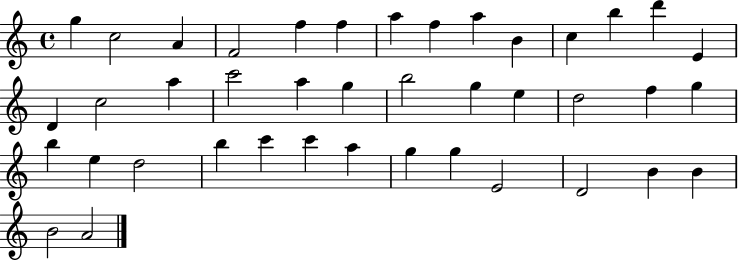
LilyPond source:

{
  \clef treble
  \time 4/4
  \defaultTimeSignature
  \key c \major
  g''4 c''2 a'4 | f'2 f''4 f''4 | a''4 f''4 a''4 b'4 | c''4 b''4 d'''4 e'4 | \break d'4 c''2 a''4 | c'''2 a''4 g''4 | b''2 g''4 e''4 | d''2 f''4 g''4 | \break b''4 e''4 d''2 | b''4 c'''4 c'''4 a''4 | g''4 g''4 e'2 | d'2 b'4 b'4 | \break b'2 a'2 | \bar "|."
}